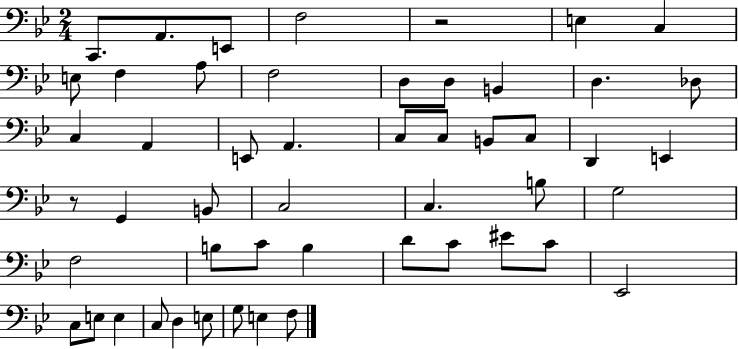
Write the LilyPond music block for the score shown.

{
  \clef bass
  \numericTimeSignature
  \time 2/4
  \key bes \major
  c,8. a,8. e,8 | f2 | r2 | e4 c4 | \break e8 f4 a8 | f2 | d8 d8 b,4 | d4. des8 | \break c4 a,4 | e,8 a,4. | c8 c8 b,8 c8 | d,4 e,4 | \break r8 g,4 b,8 | c2 | c4. b8 | g2 | \break f2 | b8 c'8 b4 | d'8 c'8 eis'8 c'8 | ees,2 | \break c8 e8 e4 | c8 d4 e8 | g8 e4 f8 | \bar "|."
}